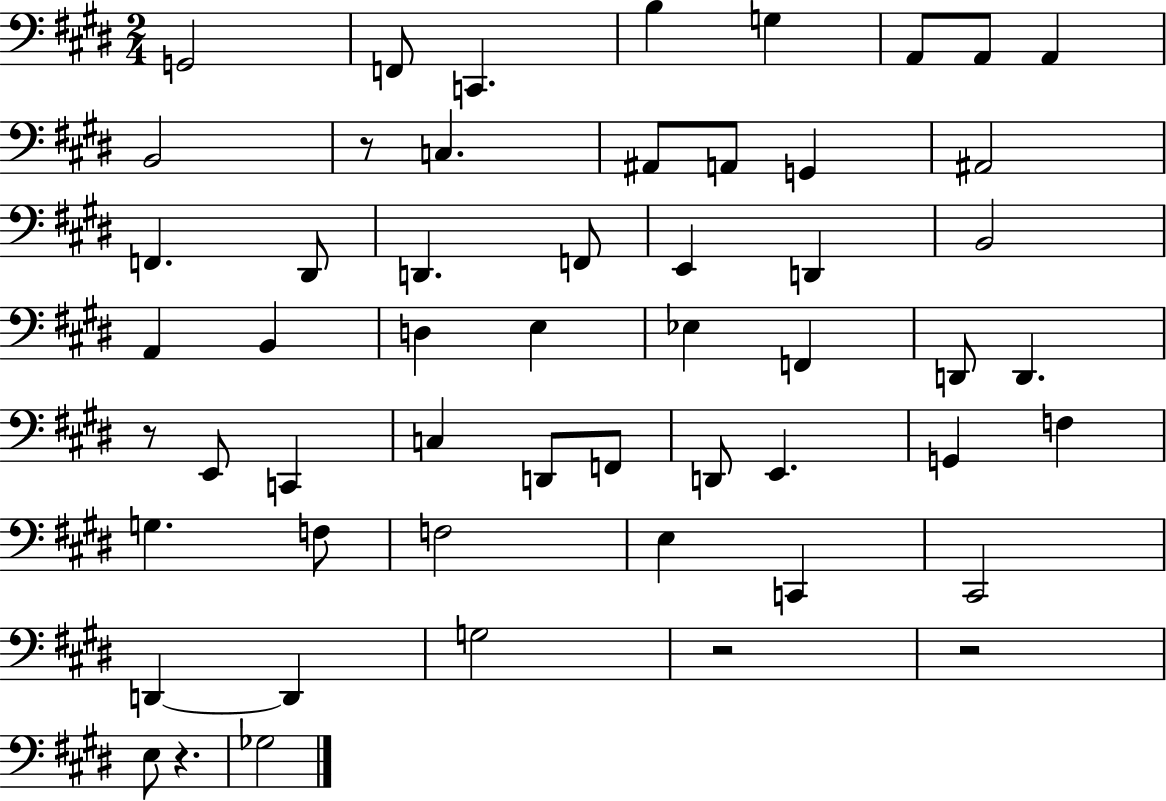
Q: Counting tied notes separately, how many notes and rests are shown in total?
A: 54